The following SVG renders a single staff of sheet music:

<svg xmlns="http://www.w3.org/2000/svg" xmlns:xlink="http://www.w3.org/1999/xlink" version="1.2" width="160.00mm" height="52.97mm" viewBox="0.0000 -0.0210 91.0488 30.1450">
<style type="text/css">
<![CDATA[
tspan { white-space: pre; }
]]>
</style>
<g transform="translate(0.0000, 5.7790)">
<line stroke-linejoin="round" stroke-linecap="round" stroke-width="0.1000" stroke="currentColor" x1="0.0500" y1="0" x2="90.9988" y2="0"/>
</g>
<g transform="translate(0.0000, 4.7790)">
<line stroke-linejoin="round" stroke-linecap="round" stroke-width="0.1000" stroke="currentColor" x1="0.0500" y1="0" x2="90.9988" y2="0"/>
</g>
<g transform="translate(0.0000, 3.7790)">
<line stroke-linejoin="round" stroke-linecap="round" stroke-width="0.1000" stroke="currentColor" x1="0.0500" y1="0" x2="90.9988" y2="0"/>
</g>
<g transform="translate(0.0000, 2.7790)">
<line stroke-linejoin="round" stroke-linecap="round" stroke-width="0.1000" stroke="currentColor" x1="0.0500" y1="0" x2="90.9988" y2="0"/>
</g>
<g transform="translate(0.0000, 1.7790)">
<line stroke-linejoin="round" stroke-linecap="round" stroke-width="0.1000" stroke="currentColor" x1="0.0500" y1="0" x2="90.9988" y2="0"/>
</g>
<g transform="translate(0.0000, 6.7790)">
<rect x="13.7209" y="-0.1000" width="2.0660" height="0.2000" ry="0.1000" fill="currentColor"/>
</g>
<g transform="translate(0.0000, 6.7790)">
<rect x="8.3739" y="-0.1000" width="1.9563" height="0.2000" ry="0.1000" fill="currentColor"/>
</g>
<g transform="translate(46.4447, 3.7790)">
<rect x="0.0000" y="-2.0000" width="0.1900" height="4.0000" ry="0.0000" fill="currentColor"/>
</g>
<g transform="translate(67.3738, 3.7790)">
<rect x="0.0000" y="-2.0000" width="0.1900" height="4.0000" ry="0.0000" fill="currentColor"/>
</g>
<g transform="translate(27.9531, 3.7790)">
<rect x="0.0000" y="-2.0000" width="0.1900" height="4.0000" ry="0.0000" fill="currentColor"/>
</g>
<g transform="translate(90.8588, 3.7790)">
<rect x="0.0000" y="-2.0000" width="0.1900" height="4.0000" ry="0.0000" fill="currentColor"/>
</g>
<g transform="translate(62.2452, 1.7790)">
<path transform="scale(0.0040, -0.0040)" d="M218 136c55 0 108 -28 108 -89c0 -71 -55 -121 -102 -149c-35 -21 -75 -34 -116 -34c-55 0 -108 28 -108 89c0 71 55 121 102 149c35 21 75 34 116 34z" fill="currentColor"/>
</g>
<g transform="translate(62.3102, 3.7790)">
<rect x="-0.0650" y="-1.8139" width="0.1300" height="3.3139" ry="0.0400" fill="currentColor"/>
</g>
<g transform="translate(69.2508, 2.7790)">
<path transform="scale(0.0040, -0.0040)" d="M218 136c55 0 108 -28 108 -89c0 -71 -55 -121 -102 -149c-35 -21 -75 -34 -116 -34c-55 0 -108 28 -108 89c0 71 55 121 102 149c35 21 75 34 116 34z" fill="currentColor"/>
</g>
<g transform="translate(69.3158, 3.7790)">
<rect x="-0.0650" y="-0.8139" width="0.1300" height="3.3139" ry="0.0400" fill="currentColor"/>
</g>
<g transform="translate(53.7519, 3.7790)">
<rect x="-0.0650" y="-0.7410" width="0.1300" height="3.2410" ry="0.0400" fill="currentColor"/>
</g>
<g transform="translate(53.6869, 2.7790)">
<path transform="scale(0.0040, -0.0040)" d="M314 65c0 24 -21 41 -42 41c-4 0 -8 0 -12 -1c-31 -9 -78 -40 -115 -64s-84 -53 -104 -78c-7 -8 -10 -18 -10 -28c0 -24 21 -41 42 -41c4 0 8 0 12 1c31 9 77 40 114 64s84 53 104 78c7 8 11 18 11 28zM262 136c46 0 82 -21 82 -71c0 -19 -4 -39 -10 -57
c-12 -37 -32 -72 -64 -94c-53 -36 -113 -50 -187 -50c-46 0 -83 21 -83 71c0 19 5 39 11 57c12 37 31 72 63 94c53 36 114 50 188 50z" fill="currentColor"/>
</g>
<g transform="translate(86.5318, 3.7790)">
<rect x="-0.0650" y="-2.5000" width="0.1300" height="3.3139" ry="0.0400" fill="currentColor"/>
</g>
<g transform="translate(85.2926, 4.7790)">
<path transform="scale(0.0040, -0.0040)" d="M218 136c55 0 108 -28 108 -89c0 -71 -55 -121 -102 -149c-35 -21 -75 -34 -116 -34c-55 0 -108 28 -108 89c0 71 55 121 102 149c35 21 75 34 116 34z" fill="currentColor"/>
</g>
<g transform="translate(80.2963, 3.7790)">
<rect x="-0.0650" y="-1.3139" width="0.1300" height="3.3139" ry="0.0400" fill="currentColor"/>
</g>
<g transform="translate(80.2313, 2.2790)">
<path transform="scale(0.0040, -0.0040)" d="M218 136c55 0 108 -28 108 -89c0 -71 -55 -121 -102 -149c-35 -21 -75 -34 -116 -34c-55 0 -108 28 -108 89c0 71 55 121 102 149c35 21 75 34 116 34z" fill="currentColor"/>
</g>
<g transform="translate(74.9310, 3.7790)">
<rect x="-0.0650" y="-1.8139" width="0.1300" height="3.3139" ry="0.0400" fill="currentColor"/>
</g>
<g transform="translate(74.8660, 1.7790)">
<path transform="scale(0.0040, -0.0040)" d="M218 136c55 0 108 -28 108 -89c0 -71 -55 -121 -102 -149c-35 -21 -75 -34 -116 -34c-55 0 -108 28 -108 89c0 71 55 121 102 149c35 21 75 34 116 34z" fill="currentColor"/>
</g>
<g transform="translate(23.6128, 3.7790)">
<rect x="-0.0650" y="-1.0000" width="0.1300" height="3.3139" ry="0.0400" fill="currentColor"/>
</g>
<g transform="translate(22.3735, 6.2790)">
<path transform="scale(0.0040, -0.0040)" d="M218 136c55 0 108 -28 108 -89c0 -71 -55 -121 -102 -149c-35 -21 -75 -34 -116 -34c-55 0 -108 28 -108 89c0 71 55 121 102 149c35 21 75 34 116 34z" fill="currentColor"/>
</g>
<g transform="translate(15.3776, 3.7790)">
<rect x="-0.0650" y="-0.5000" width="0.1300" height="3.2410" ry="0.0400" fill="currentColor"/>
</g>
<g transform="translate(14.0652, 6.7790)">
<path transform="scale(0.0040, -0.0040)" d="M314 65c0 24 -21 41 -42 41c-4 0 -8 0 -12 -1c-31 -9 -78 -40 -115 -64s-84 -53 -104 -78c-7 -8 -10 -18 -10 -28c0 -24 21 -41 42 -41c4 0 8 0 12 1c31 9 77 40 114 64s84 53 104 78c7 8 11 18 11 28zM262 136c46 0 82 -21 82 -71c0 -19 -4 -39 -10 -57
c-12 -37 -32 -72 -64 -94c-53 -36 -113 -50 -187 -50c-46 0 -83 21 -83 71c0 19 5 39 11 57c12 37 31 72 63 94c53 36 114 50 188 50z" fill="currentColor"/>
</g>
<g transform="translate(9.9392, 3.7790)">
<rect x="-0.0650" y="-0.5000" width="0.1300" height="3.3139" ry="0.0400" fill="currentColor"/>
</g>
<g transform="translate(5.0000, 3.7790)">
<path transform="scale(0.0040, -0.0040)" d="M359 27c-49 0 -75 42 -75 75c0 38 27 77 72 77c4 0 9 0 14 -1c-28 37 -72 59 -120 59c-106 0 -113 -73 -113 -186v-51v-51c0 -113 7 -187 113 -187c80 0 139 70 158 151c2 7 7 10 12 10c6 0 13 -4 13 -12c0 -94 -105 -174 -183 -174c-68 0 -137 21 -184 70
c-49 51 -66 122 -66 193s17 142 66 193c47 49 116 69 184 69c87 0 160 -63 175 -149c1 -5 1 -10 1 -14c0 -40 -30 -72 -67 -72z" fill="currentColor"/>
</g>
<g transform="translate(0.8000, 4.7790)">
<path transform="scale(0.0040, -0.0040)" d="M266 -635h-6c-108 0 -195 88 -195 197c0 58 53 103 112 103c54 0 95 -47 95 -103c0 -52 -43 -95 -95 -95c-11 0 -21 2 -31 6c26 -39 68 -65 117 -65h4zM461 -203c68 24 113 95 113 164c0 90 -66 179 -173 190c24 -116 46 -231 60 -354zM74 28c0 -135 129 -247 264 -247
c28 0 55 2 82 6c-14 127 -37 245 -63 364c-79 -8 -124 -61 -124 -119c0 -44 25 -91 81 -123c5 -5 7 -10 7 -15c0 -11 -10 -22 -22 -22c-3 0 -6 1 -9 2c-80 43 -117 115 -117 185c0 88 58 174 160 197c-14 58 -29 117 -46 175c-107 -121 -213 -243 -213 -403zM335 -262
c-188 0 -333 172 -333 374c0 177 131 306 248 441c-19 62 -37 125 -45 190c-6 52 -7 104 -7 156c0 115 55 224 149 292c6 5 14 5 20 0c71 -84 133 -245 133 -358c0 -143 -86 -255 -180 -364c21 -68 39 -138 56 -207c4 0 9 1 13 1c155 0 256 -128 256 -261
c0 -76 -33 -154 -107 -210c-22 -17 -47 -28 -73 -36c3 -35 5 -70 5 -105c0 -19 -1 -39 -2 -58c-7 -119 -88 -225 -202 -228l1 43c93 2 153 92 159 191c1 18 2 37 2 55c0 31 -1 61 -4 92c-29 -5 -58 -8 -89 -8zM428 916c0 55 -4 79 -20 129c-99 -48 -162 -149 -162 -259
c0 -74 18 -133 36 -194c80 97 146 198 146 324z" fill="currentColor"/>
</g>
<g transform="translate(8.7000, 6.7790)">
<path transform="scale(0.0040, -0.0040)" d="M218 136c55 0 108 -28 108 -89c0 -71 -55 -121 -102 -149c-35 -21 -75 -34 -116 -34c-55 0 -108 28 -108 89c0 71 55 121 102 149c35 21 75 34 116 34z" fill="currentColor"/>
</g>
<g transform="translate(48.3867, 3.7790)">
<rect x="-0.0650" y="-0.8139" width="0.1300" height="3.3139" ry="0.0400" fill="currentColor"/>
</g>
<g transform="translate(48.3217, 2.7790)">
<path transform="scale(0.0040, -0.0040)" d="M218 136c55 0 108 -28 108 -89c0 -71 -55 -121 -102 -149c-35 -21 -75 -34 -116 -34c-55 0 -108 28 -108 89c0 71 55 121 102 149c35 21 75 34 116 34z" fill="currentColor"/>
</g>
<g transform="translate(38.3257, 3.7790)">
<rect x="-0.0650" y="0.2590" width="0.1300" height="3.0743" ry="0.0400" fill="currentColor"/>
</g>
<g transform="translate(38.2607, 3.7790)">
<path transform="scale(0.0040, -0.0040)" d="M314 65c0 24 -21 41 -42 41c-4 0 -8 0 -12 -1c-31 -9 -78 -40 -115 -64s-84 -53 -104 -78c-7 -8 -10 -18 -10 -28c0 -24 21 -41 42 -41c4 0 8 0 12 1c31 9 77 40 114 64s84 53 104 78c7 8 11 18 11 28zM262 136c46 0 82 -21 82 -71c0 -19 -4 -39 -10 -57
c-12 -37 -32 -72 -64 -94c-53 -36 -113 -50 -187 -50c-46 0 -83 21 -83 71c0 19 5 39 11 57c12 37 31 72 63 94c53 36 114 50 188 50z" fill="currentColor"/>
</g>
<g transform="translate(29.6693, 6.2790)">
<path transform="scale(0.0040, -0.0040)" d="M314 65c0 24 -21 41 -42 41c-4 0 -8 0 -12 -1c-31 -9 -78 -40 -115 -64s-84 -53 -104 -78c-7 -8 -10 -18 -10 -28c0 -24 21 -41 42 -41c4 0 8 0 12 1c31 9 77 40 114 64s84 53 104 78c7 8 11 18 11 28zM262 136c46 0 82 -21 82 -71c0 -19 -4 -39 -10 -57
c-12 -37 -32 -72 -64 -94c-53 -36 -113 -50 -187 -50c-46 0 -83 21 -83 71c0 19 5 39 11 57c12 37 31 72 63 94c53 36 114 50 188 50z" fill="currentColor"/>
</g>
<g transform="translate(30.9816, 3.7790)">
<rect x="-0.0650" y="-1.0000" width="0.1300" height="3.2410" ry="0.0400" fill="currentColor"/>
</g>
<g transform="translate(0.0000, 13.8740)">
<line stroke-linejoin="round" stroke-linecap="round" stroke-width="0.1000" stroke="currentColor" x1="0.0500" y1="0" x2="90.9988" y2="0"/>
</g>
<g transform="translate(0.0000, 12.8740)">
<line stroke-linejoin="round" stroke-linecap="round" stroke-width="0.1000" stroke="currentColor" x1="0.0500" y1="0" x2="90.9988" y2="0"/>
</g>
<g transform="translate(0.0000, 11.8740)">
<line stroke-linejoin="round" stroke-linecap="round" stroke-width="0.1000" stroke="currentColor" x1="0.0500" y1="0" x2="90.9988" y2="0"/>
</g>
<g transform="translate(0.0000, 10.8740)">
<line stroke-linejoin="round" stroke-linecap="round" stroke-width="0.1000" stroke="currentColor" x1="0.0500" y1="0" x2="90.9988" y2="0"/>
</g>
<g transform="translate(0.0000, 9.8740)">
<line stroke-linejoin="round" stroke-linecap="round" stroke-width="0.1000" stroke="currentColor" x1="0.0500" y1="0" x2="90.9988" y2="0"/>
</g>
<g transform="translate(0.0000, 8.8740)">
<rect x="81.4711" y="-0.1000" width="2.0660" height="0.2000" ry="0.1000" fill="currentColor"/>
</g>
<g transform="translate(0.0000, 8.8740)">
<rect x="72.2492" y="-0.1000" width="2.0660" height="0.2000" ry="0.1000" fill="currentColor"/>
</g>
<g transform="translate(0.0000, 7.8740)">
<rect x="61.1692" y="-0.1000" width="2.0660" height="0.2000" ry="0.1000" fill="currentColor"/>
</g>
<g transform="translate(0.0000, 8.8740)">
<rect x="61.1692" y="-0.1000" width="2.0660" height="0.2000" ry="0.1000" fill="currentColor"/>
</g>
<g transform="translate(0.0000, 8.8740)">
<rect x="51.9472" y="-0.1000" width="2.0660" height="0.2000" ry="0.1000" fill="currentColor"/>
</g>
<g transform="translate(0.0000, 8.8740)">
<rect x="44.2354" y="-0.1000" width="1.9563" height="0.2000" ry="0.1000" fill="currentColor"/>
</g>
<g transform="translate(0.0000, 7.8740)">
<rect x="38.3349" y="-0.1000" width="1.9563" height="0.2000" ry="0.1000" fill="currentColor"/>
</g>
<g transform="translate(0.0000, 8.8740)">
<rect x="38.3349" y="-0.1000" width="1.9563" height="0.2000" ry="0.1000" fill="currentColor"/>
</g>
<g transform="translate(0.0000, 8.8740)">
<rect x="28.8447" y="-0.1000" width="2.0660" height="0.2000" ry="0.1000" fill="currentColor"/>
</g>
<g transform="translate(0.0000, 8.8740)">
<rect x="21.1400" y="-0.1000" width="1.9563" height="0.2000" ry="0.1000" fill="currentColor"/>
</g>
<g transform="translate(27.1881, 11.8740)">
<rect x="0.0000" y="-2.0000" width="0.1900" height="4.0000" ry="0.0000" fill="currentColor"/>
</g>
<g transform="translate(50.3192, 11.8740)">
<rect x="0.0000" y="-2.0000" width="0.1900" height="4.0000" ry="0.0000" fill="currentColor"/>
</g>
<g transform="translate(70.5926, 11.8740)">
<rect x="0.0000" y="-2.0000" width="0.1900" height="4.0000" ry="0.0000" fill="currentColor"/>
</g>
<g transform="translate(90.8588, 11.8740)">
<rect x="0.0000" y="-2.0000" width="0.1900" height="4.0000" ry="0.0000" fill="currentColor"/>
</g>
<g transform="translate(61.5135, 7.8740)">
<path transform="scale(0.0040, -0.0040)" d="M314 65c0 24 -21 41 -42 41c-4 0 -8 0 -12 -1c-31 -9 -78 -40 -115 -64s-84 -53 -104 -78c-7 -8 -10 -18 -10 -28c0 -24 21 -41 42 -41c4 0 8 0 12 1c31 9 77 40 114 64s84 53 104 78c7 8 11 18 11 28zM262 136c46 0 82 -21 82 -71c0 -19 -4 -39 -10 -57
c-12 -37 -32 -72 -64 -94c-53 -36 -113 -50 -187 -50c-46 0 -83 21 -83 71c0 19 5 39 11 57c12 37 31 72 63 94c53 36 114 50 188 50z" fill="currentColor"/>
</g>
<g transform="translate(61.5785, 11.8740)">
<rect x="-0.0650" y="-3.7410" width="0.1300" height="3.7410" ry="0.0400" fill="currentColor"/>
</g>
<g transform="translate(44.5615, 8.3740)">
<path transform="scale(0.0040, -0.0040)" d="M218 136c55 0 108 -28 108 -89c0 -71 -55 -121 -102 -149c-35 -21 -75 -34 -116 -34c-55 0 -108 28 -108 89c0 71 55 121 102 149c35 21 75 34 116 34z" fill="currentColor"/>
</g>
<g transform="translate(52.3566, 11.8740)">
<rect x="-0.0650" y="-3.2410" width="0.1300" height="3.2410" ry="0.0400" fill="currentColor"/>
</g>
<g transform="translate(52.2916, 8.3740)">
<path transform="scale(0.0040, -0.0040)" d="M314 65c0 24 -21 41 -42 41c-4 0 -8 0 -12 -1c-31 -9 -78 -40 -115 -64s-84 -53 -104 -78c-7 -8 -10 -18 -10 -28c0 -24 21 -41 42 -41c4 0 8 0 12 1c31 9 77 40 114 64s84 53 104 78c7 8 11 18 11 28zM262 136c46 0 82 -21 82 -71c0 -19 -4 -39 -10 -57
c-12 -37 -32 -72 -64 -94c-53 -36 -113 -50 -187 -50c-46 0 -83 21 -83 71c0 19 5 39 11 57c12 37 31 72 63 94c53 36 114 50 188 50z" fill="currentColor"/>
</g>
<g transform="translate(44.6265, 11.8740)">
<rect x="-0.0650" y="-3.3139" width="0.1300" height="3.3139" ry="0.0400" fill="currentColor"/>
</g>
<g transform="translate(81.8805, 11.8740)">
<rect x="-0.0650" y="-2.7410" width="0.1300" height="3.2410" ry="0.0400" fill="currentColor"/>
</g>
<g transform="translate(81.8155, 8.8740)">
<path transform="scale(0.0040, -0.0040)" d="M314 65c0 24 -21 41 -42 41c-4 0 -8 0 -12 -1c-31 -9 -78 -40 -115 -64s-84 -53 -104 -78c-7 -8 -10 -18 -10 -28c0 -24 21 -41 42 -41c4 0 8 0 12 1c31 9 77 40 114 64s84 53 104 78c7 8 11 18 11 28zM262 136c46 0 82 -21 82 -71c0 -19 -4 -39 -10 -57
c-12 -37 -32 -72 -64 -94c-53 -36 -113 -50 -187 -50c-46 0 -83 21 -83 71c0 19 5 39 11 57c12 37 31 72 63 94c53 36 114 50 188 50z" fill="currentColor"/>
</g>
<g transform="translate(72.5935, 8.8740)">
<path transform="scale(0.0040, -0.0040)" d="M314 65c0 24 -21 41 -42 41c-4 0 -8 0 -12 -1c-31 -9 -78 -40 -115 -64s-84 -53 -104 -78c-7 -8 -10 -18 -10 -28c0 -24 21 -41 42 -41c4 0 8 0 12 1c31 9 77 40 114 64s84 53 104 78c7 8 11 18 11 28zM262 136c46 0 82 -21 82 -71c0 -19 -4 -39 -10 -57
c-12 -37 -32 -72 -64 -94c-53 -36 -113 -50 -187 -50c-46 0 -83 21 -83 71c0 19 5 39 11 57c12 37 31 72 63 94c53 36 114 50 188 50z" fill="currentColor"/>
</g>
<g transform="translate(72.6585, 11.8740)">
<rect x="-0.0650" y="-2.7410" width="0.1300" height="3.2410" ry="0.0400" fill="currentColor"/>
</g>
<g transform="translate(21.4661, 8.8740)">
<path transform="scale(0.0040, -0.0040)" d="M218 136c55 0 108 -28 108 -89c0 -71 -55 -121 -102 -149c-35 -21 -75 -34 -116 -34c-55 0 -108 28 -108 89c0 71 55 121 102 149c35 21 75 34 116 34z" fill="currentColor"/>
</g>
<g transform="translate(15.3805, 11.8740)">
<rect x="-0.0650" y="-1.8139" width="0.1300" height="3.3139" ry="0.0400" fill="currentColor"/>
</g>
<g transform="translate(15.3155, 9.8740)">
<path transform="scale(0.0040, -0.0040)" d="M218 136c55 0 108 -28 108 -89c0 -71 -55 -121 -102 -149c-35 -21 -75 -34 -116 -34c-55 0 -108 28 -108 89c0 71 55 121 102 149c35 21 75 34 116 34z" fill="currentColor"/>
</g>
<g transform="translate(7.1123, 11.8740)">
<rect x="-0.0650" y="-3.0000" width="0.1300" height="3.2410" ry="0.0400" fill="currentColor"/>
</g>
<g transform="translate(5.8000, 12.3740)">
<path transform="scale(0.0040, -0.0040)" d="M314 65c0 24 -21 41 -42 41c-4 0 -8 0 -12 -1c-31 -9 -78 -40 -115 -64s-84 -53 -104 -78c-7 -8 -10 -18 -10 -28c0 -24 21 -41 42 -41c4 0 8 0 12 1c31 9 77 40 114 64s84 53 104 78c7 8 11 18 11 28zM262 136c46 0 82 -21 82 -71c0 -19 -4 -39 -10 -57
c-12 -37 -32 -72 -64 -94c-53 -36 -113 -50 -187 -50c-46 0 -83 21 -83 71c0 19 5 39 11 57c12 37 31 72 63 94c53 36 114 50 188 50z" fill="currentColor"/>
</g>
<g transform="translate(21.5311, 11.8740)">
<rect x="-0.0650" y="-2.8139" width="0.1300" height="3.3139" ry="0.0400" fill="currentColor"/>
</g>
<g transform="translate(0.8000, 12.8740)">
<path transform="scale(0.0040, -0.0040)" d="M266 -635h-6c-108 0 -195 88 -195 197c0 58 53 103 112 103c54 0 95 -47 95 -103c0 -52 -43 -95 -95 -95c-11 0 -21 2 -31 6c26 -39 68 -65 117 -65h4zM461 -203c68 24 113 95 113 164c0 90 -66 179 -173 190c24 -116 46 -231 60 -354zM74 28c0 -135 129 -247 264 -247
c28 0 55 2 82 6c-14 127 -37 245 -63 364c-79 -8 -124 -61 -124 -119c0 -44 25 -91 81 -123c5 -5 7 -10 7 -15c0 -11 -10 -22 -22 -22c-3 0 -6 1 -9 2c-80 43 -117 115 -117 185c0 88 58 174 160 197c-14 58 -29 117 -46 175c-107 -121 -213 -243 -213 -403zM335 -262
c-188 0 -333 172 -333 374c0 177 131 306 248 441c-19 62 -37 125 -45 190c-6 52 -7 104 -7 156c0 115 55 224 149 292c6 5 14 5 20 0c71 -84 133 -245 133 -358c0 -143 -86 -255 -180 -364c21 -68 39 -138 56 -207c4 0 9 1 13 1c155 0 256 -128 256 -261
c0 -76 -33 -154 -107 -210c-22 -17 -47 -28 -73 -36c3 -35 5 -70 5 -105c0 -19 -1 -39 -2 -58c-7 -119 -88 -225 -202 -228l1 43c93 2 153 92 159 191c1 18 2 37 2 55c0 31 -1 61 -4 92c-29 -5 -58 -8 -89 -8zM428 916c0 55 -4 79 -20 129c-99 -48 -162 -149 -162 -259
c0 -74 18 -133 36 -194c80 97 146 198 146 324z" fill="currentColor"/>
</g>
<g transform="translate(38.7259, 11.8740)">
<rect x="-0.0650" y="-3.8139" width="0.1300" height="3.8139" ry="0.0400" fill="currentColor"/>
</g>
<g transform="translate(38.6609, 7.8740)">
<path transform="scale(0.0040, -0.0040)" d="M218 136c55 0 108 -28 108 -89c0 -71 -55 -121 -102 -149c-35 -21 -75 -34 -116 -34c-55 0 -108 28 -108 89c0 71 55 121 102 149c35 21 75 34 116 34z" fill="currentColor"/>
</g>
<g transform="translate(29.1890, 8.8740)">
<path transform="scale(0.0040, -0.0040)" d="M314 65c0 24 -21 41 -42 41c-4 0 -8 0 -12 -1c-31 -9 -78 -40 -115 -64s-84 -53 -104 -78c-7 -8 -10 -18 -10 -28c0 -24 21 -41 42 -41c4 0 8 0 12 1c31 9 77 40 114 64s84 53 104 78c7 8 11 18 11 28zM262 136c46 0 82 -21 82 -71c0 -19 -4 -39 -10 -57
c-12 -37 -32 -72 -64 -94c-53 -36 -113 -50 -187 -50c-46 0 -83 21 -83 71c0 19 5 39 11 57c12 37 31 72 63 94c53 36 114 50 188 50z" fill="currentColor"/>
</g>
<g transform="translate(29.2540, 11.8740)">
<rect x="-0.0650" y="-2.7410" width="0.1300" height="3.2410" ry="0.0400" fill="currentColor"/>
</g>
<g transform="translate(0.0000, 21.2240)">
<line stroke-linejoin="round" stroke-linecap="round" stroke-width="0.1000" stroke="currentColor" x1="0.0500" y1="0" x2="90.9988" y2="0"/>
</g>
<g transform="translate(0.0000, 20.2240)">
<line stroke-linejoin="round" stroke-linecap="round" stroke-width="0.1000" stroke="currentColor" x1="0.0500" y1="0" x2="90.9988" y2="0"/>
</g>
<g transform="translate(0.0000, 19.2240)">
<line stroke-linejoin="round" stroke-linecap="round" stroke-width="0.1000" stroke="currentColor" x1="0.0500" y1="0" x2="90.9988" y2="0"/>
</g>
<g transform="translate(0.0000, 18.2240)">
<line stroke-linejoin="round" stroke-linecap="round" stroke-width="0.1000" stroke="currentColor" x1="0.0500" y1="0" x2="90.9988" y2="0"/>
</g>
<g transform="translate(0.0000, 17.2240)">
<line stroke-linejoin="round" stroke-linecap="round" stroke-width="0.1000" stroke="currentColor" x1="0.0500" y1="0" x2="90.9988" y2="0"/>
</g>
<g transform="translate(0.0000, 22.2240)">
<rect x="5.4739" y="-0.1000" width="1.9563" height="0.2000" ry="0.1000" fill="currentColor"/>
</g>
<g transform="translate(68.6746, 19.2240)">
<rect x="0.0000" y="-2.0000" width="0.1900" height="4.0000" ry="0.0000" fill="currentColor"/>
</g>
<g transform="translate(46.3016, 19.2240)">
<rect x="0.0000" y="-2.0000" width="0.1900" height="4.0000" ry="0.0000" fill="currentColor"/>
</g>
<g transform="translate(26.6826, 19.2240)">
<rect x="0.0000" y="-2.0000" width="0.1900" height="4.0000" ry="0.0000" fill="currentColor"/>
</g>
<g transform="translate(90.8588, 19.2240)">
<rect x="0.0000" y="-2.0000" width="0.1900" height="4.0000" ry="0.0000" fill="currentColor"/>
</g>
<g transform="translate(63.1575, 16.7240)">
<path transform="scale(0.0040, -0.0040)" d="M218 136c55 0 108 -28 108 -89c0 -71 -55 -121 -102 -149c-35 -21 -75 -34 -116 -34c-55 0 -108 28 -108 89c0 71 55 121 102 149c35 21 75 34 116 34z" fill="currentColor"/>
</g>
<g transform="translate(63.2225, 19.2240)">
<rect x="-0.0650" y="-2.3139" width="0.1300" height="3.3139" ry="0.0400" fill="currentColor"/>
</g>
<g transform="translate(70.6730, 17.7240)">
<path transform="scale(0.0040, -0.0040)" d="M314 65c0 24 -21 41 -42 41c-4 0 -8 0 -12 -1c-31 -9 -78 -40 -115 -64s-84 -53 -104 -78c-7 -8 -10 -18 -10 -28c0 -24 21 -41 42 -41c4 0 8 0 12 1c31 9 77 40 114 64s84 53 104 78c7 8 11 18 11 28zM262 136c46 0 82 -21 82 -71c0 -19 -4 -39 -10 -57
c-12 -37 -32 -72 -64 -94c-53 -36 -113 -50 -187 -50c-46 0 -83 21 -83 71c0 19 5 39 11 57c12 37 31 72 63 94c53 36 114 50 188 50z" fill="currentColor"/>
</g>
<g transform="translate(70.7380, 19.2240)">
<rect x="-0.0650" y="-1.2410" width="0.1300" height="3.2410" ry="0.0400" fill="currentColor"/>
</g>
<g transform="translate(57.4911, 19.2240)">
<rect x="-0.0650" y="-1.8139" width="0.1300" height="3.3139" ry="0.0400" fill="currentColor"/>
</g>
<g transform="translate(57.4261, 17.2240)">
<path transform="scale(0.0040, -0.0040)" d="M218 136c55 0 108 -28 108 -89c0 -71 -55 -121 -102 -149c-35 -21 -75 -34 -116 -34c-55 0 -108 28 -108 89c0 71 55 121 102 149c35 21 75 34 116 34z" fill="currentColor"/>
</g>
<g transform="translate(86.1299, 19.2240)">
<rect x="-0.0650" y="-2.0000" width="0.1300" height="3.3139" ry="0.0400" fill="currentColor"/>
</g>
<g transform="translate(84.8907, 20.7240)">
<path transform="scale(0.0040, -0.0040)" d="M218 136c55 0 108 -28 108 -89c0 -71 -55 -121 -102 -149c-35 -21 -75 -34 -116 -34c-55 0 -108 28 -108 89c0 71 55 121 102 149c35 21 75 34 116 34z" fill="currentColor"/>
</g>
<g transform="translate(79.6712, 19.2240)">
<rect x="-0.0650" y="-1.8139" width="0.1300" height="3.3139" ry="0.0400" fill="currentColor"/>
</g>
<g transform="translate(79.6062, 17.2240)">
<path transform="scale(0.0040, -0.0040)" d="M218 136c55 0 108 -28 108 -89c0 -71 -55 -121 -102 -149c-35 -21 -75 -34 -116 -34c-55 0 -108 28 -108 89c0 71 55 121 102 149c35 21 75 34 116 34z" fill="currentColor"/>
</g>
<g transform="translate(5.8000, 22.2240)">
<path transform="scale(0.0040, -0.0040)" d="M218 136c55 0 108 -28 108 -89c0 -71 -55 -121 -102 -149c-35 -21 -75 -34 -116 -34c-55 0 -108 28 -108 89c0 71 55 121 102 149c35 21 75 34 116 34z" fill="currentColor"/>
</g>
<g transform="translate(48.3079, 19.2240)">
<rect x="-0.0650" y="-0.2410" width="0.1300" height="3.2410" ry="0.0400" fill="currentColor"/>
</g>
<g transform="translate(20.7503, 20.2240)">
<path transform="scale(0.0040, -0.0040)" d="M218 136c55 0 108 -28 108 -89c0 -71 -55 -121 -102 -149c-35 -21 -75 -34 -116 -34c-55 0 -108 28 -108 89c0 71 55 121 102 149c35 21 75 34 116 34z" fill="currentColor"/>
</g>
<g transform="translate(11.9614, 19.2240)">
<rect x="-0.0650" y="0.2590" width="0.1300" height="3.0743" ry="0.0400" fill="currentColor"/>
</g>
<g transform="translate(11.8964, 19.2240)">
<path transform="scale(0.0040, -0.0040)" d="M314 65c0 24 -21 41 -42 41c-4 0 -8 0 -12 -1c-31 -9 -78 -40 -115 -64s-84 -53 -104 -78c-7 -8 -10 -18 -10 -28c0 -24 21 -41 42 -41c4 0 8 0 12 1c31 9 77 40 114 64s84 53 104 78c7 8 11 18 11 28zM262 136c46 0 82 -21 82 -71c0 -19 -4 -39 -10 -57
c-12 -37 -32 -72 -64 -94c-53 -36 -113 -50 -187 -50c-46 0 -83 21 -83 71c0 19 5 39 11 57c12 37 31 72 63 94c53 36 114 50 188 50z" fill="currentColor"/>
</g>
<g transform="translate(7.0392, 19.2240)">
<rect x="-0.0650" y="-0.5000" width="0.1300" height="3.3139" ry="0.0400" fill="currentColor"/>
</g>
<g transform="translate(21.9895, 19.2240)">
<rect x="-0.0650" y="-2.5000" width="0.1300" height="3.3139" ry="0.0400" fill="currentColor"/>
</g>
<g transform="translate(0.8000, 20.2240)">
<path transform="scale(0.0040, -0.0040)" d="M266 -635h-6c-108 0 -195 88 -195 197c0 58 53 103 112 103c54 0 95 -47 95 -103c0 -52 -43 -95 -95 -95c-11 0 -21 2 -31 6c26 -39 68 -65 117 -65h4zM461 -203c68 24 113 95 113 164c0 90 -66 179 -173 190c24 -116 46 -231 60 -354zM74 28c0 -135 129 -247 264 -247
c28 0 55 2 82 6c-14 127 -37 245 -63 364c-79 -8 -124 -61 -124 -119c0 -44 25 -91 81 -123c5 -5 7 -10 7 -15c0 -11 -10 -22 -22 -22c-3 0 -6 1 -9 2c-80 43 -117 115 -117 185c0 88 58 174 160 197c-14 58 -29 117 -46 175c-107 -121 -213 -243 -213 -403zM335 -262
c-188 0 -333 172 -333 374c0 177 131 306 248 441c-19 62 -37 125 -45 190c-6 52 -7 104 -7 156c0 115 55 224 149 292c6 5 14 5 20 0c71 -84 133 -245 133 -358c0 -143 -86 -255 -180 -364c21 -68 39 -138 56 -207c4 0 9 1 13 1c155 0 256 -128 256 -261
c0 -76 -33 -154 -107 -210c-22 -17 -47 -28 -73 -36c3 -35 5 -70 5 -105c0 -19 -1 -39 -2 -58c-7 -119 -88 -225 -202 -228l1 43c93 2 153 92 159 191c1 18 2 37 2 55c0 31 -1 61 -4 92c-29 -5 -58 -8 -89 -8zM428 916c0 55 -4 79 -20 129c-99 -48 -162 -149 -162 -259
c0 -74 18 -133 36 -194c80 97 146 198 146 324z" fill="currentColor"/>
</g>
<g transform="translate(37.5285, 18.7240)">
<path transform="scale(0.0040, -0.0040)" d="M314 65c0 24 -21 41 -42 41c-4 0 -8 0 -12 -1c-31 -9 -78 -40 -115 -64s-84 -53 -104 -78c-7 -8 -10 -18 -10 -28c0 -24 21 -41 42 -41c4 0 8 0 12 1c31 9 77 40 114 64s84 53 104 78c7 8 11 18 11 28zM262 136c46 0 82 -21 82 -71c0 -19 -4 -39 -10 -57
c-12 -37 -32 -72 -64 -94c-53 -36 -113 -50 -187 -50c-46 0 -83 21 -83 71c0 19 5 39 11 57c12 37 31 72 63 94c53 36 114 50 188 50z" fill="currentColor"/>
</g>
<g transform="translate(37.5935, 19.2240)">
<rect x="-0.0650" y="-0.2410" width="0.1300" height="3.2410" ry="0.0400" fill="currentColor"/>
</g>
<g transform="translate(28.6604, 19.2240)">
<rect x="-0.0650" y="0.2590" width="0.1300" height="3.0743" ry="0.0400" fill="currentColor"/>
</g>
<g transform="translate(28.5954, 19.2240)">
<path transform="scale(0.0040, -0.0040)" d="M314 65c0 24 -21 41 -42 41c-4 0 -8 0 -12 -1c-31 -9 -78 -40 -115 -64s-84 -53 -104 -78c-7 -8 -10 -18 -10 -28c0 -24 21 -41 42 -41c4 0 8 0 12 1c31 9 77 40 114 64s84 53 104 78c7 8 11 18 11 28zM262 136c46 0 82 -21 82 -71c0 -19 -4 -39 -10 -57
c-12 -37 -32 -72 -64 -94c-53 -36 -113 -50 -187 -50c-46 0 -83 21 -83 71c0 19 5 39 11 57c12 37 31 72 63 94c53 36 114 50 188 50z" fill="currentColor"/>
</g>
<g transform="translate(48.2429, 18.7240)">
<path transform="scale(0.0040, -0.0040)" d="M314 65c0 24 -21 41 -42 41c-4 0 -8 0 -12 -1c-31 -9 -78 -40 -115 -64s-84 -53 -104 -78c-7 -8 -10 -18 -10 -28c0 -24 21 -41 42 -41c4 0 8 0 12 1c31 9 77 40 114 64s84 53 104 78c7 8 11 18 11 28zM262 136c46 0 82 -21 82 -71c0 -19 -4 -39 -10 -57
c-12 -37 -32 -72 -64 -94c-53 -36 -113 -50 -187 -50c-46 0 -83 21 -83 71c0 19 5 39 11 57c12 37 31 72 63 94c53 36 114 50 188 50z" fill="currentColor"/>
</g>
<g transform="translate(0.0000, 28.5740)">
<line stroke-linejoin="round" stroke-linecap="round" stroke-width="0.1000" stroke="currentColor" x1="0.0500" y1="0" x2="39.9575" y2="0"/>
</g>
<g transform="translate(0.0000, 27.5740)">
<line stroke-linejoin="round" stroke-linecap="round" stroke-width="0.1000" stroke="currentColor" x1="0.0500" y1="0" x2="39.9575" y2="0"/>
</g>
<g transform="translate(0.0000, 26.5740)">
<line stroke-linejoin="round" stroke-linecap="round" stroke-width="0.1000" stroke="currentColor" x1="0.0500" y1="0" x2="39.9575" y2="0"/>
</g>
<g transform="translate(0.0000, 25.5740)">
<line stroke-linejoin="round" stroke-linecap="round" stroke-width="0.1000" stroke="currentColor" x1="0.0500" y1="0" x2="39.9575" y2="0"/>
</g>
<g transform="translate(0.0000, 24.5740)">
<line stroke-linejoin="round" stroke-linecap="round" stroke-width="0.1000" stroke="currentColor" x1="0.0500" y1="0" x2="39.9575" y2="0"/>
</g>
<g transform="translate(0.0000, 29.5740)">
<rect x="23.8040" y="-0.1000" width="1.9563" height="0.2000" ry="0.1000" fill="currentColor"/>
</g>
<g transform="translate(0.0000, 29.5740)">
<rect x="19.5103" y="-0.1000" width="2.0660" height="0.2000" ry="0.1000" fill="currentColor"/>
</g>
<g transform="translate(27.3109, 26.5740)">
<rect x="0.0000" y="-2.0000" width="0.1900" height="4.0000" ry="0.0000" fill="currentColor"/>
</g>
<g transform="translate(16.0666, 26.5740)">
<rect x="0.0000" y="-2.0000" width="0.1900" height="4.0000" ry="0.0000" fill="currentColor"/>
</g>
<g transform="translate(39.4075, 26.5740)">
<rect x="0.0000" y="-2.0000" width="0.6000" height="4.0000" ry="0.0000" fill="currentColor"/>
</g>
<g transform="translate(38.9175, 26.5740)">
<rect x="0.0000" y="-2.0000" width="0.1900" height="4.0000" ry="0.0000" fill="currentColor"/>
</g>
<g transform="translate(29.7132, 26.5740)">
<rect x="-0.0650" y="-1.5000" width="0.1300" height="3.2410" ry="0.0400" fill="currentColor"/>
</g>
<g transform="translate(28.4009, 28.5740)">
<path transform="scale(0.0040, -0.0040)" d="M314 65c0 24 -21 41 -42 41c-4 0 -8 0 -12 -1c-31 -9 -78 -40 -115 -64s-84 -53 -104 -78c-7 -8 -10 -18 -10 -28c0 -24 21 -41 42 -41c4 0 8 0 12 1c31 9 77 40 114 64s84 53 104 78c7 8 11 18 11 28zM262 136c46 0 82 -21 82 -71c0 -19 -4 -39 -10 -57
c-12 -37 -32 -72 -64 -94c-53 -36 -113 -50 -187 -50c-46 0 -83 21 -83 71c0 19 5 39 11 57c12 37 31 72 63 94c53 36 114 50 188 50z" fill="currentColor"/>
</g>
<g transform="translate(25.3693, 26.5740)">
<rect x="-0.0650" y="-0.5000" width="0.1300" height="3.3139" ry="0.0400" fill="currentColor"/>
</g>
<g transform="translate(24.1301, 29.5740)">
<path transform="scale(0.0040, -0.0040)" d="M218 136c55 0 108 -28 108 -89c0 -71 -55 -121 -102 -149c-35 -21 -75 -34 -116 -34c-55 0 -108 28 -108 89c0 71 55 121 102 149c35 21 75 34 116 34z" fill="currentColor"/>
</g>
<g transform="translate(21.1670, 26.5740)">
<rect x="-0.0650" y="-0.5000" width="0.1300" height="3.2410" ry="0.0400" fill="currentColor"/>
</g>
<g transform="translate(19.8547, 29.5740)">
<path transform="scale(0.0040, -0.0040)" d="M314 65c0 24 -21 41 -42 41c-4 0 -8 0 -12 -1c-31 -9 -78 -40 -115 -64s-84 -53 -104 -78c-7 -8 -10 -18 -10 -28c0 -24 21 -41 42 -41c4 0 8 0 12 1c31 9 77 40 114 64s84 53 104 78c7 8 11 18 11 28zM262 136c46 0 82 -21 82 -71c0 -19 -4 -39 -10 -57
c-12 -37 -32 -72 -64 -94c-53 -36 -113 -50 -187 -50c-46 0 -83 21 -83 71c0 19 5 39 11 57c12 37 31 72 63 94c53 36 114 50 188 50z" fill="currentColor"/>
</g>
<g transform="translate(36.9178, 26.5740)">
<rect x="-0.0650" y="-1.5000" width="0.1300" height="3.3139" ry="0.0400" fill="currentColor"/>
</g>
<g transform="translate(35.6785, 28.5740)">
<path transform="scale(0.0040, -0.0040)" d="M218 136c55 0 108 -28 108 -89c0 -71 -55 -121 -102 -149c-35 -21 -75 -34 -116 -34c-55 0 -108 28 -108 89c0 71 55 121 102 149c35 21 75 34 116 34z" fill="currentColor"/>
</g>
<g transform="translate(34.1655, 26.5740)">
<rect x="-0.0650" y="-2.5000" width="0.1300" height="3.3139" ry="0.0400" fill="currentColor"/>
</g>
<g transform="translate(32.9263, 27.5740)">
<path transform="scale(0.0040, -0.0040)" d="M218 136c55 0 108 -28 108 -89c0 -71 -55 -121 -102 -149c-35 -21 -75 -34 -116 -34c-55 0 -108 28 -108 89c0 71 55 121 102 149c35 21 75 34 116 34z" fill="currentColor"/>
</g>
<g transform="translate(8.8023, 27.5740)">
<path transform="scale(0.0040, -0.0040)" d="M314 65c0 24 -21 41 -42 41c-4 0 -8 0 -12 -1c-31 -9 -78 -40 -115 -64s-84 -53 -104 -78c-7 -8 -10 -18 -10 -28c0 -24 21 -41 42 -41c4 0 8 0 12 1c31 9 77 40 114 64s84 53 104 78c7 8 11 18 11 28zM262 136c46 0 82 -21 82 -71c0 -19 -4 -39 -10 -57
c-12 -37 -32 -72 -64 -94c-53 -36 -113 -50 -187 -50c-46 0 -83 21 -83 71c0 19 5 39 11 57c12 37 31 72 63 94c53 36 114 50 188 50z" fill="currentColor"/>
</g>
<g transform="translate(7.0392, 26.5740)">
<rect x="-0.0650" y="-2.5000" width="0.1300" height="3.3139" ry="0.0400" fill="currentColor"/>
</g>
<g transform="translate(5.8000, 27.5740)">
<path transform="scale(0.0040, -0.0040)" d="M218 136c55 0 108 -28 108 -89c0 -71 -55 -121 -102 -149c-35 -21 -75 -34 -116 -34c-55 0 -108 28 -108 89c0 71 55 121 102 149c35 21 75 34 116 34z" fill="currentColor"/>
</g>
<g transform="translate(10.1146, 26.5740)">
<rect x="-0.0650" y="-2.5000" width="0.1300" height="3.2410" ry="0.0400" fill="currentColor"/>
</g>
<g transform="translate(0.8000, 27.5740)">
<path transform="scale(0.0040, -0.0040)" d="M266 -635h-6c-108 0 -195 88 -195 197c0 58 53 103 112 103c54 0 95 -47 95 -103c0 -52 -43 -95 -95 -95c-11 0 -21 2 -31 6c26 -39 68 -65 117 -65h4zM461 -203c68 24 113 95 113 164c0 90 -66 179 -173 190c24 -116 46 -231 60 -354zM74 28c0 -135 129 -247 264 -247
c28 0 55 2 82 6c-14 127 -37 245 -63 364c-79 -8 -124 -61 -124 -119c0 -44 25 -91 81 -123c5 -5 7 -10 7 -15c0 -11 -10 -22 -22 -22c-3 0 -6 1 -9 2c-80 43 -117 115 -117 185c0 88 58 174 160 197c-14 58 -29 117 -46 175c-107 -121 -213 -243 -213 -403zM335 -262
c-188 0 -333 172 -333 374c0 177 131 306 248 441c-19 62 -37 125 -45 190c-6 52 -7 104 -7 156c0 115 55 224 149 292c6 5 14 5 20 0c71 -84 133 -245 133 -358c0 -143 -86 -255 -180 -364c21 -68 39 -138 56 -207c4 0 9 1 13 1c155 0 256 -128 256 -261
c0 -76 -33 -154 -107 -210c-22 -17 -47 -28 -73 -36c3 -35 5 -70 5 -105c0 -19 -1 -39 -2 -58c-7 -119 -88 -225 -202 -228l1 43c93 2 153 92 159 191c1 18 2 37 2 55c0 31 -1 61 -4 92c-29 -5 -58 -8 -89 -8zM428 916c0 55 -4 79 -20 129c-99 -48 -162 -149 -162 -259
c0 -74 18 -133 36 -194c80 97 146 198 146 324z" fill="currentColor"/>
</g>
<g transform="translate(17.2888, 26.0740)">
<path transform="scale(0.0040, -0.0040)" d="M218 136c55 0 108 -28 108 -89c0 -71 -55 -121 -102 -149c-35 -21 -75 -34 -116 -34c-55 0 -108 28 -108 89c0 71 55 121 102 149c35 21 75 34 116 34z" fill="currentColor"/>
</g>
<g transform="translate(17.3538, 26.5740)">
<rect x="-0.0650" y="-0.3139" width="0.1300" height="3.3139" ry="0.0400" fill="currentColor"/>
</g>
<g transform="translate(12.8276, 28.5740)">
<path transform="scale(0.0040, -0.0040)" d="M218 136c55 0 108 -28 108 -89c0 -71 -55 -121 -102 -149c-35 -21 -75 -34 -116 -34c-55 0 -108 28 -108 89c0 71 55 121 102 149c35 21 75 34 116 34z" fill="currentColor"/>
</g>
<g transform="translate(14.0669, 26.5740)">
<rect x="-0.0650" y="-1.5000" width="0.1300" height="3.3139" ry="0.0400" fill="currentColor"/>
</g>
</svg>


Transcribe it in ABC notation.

X:1
T:
M:C
L:1/8
K:C
C2 C4 D2 | D4 B4 | d2 d4 f2 | d2 f2 e2 G2 |
A4 f2 a2 | a4 c'2 b2 | b4 c'4 | a4 a4 |
C2 B4 G2 | B4 c4 | c4 f2 g2 | e4 f2 F2 |
G2 G4 E2 | c2 C4 C2 | E4 G2 E2 |]